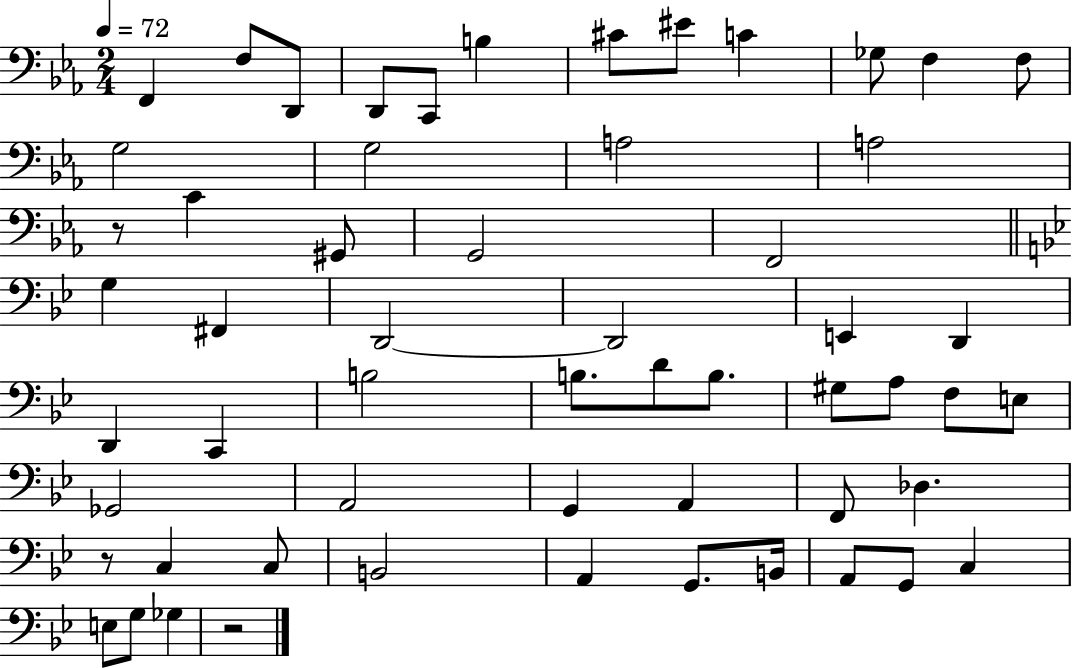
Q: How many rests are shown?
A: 3